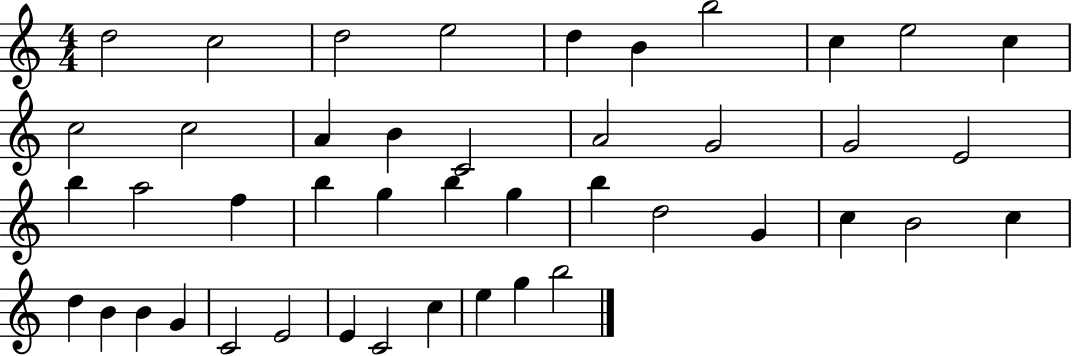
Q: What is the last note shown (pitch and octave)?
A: B5